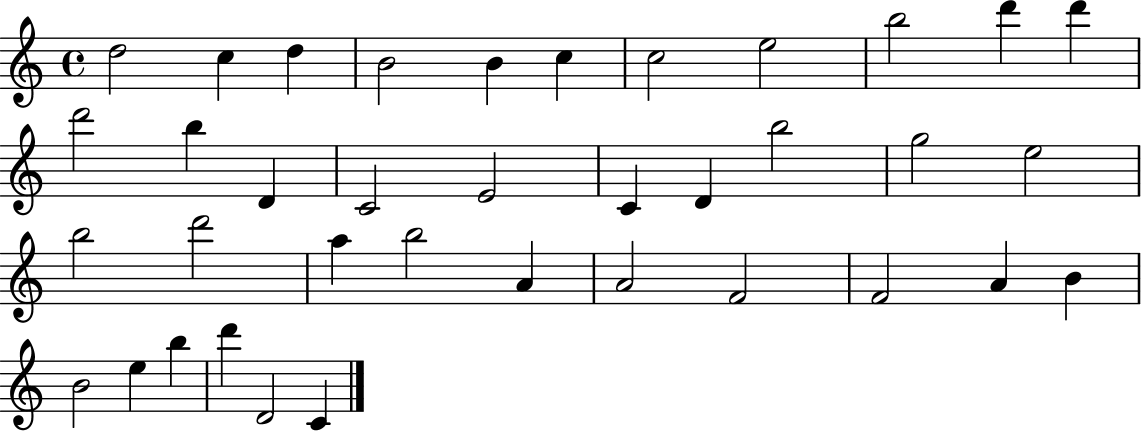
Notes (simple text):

D5/h C5/q D5/q B4/h B4/q C5/q C5/h E5/h B5/h D6/q D6/q D6/h B5/q D4/q C4/h E4/h C4/q D4/q B5/h G5/h E5/h B5/h D6/h A5/q B5/h A4/q A4/h F4/h F4/h A4/q B4/q B4/h E5/q B5/q D6/q D4/h C4/q